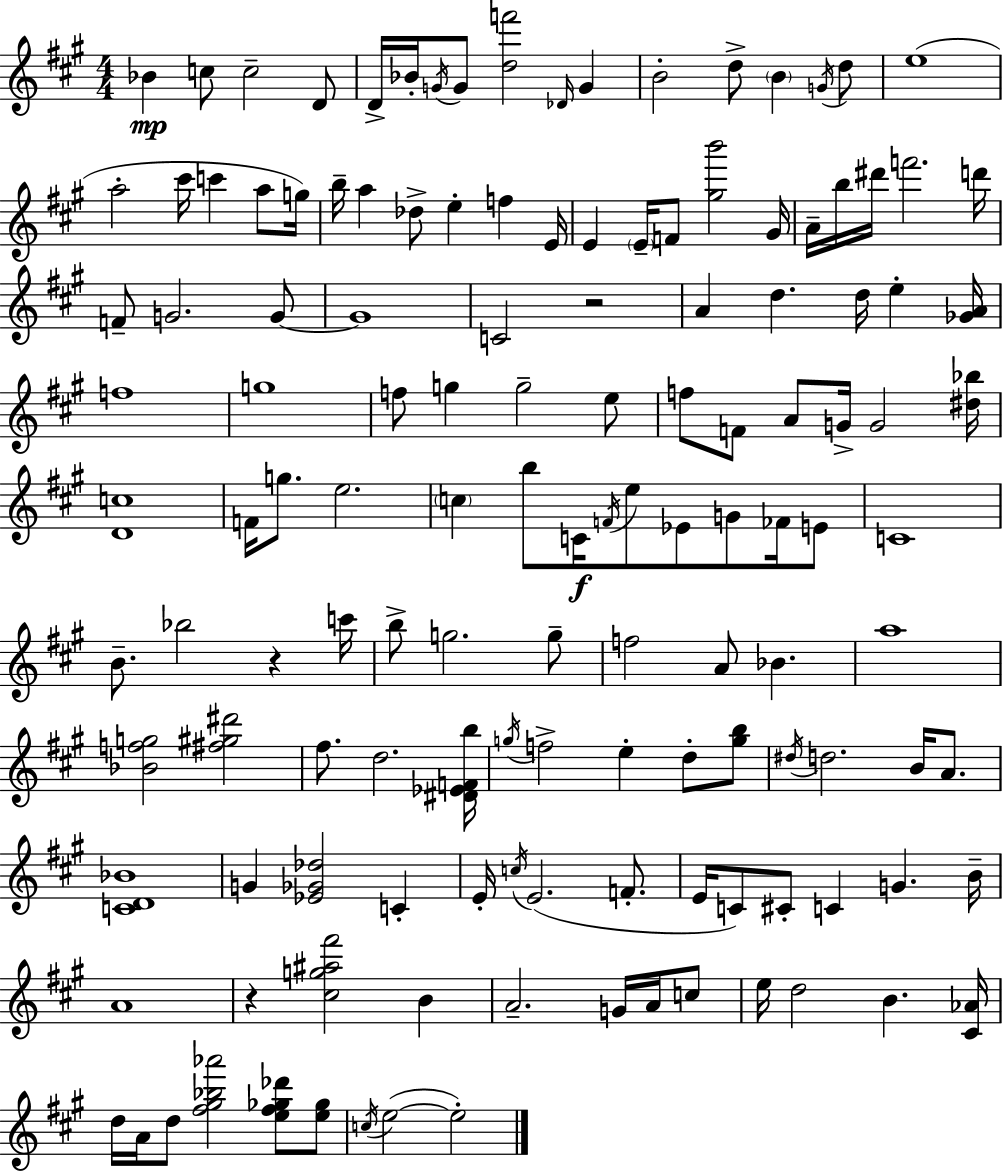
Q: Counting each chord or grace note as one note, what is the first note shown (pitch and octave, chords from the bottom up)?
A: Bb4